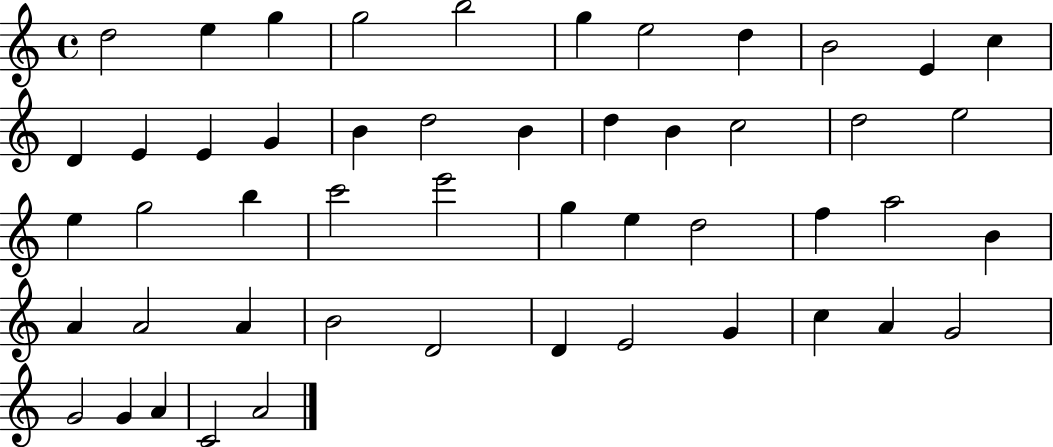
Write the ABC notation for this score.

X:1
T:
M:C
L:1/8
K:C
d4 e2 g2 | g4 b4 | g2 e4 d2 | B4 E2 c2 |
D2 E2 E2 G2 | B2 d4 B2 | d2 B2 c4 | d4 e4 |
e2 g4 b2 | c'4 e'4 | g2 e2 d4 | f2 a4 B2 |
A2 A4 A2 | B4 D4 | D2 E4 G2 | c2 A2 G4 |
G4 G2 A2 | C4 A4 |]